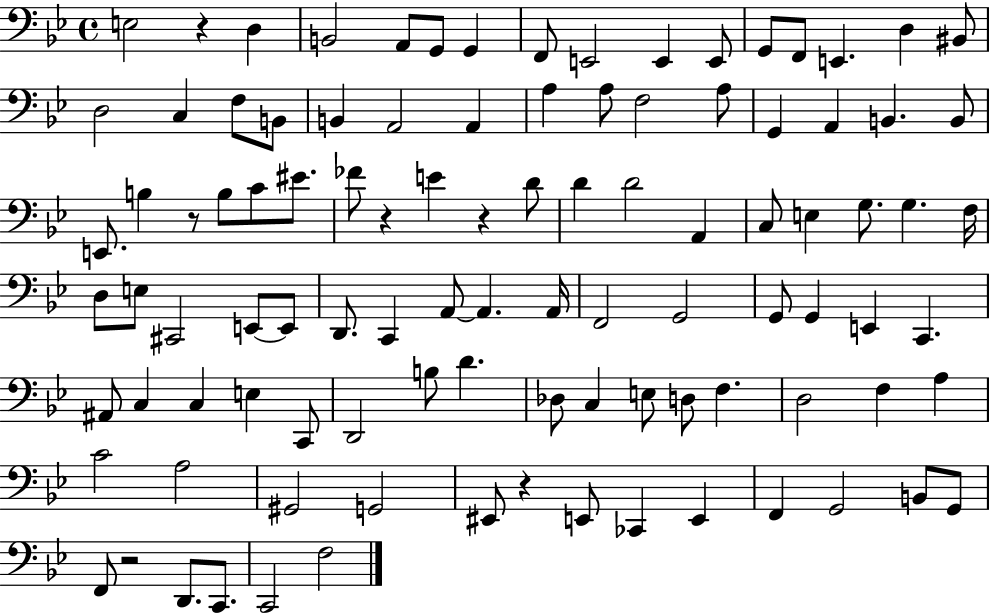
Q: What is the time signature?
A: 4/4